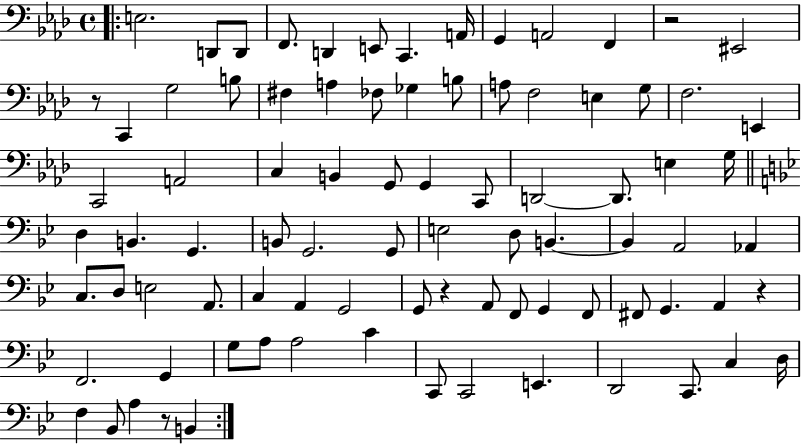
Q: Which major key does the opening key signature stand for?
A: Ab major